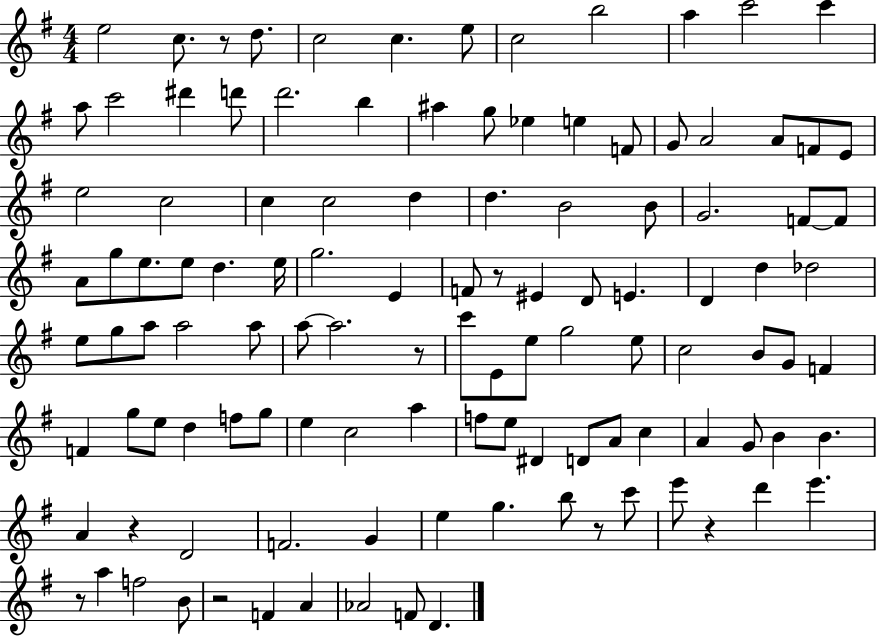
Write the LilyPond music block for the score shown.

{
  \clef treble
  \numericTimeSignature
  \time 4/4
  \key g \major
  e''2 c''8. r8 d''8. | c''2 c''4. e''8 | c''2 b''2 | a''4 c'''2 c'''4 | \break a''8 c'''2 dis'''4 d'''8 | d'''2. b''4 | ais''4 g''8 ees''4 e''4 f'8 | g'8 a'2 a'8 f'8 e'8 | \break e''2 c''2 | c''4 c''2 d''4 | d''4. b'2 b'8 | g'2. f'8~ f'8 | \break a'8 g''8 e''8. e''8 d''4. e''16 | g''2. e'4 | f'8 r8 eis'4 d'8 e'4. | d'4 d''4 des''2 | \break e''8 g''8 a''8 a''2 a''8 | a''8~ a''2. r8 | c'''8 e'8 e''8 g''2 e''8 | c''2 b'8 g'8 f'4 | \break f'4 g''8 e''8 d''4 f''8 g''8 | e''4 c''2 a''4 | f''8 e''8 dis'4 d'8 a'8 c''4 | a'4 g'8 b'4 b'4. | \break a'4 r4 d'2 | f'2. g'4 | e''4 g''4. b''8 r8 c'''8 | e'''8 r4 d'''4 e'''4. | \break r8 a''4 f''2 b'8 | r2 f'4 a'4 | aes'2 f'8 d'4. | \bar "|."
}